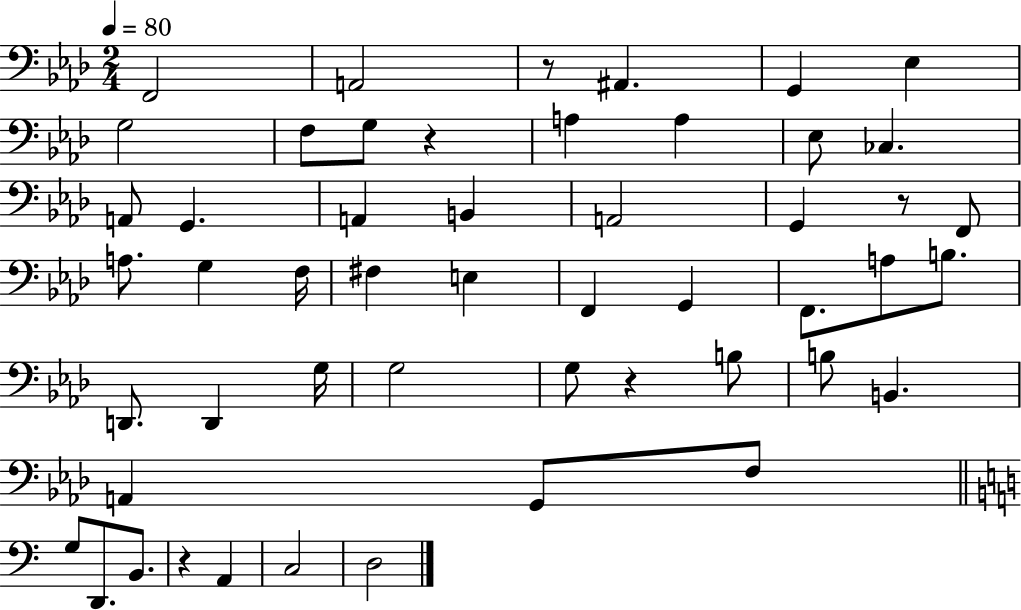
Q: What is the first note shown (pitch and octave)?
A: F2